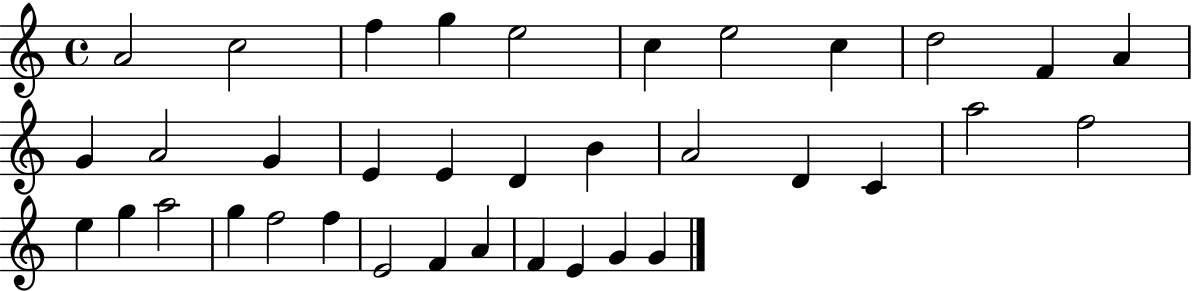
{
  \clef treble
  \time 4/4
  \defaultTimeSignature
  \key c \major
  a'2 c''2 | f''4 g''4 e''2 | c''4 e''2 c''4 | d''2 f'4 a'4 | \break g'4 a'2 g'4 | e'4 e'4 d'4 b'4 | a'2 d'4 c'4 | a''2 f''2 | \break e''4 g''4 a''2 | g''4 f''2 f''4 | e'2 f'4 a'4 | f'4 e'4 g'4 g'4 | \break \bar "|."
}